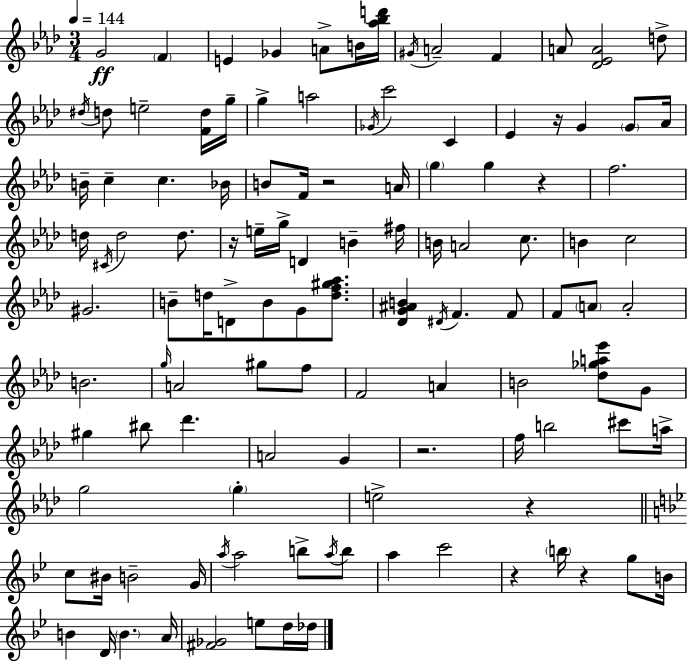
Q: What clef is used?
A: treble